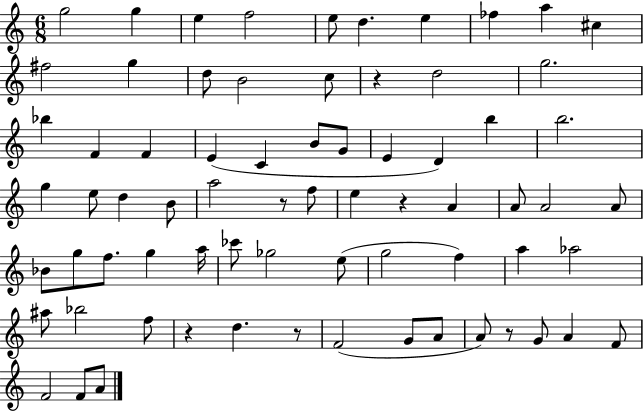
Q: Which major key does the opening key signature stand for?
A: C major